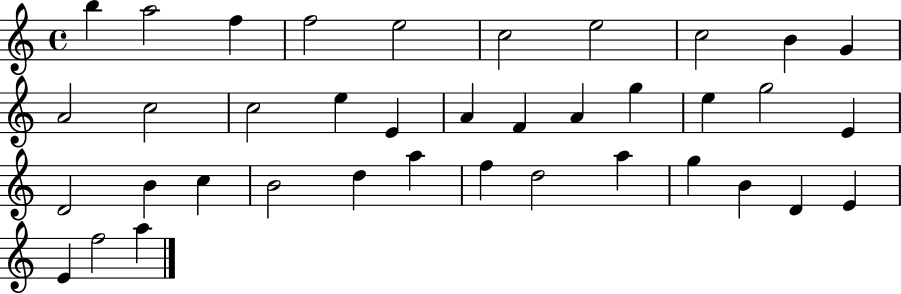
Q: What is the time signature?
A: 4/4